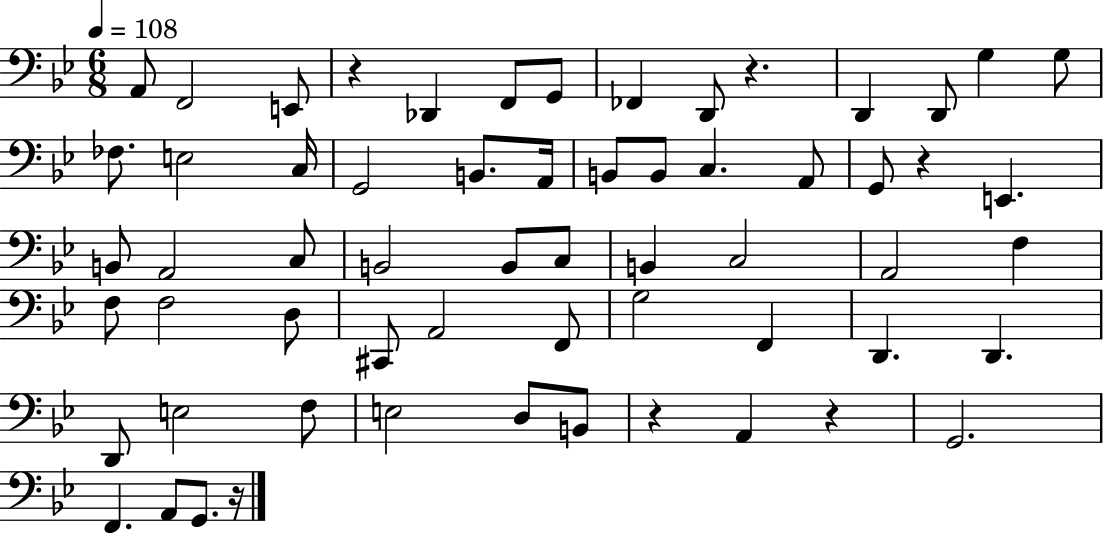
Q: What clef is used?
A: bass